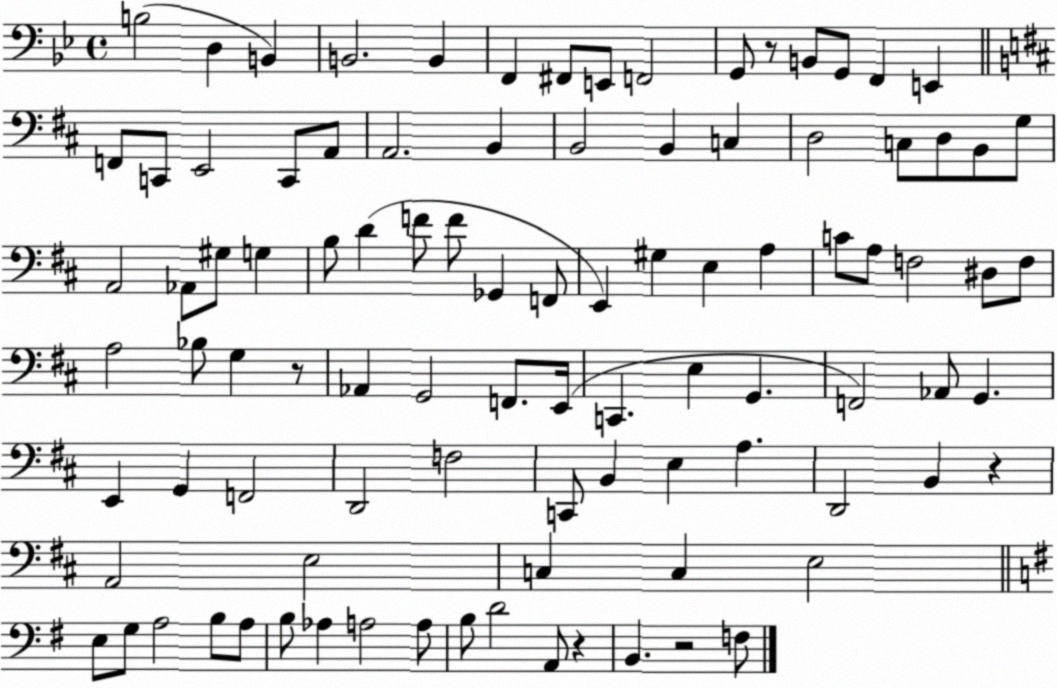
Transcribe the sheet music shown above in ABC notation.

X:1
T:
M:C
L:1/8
K:Bb clef=bass
(=B,4 D,2 =B,,2) | =B,,6 =B,,2 | F,,2 ^F,, =E,, =F,,4 | G,, z =B,, G,, F,,2 =E,,2 ||
K:D clef=bass
=F,, =C,, E,,4 =C,, A,, | A,,6 B,,2 | B,,4 B,,2 =C,2 | D,4 =C, D, B,, G, |
A,,4 _A,, ^G, =G,2 | B, (D2 =F =F _G,,2 =F,, | E,,2) ^G,2 E,2 A,2 | =C A, =F,4 ^D, =F, |
A,4 _B, G,2 z | _A,,2 G,,4 =F,,3/2 (E,,/2 | =C,,3 E,2 G,,3 | =F,,4) _A,, G,,3 |
E,,2 G,,2 =F,,4 | D,,4 =F,4 | =C,, B,,2 E,2 A,3 | D,,4 B,,2 z2 |
A,,4 E,4 | =C,2 =C,2 E,4 ||
K:G clef=bass
E, G, A,4 B, A, | B, _A,2 =A,4 =A, | B, D4 A,, z2 | B,,3 z4 =F, |]